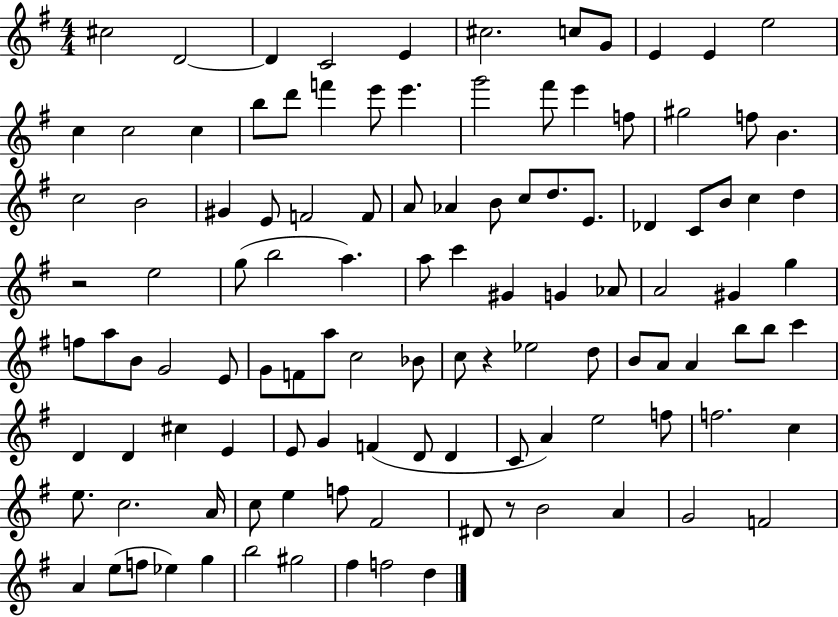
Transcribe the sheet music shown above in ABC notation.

X:1
T:
M:4/4
L:1/8
K:G
^c4 D4- | D2 C4 E2 | ^c6 =c G | E2 E2 e4 |
c2 c4 c2 | b d' =f'2 e' e'3 | g'4 f' e'2 =f | ^g4 =f B3 |
c4 B4 | ^G2 E =F4 =F | A _A2 B c d3/2 E3/2 | _D2 C B c2 =d2 |
z4 e4 | (g b4 a3) | a c'2 ^G2 =G2 _A | A4 ^G2 =g2 |
=f a B G4 E | G =F a c4 _B | c z2 _e4 d | B A A2 b b c'2 |
D2 D2 ^c2 E2 | E G2 (=F2 D D2 | C A2) e4 =f | =f6 c2 |
e3/2 c6 A/2 | c e2 =f ^F4 | ^D z B4 A2 | G4 =F4 |
A2 (e =f _e2) g2 | b4 ^g4 | f2 =f4 d2 |]